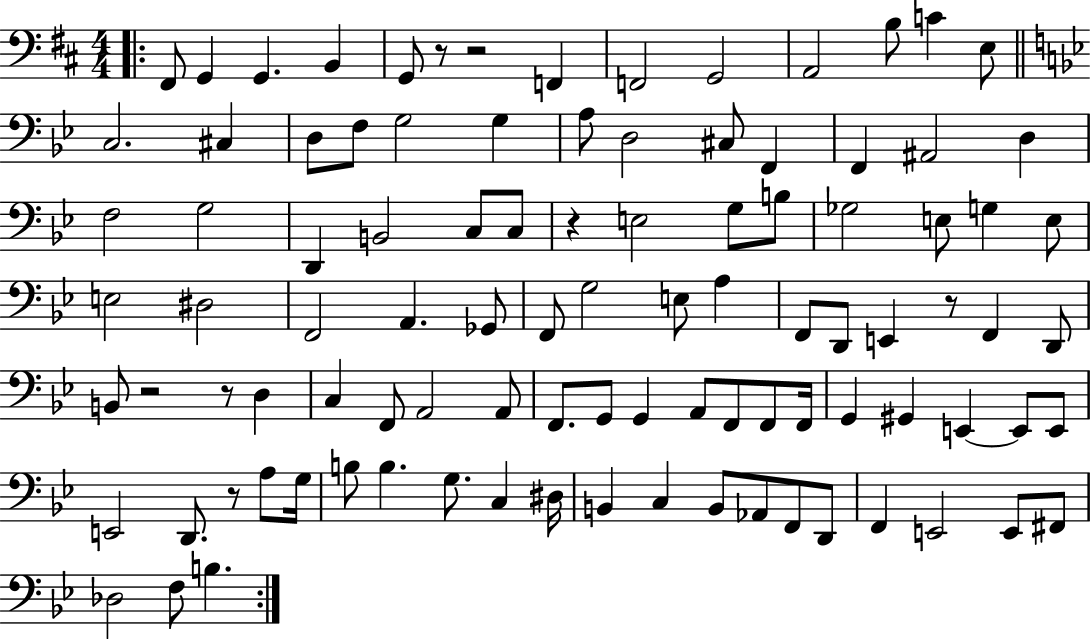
{
  \clef bass
  \numericTimeSignature
  \time 4/4
  \key d \major
  \repeat volta 2 { \bar ".|:" fis,8 g,4 g,4. b,4 | g,8 r8 r2 f,4 | f,2 g,2 | a,2 b8 c'4 e8 | \break \bar "||" \break \key g \minor c2. cis4 | d8 f8 g2 g4 | a8 d2 cis8 f,4 | f,4 ais,2 d4 | \break f2 g2 | d,4 b,2 c8 c8 | r4 e2 g8 b8 | ges2 e8 g4 e8 | \break e2 dis2 | f,2 a,4. ges,8 | f,8 g2 e8 a4 | f,8 d,8 e,4 r8 f,4 d,8 | \break b,8 r2 r8 d4 | c4 f,8 a,2 a,8 | f,8. g,8 g,4 a,8 f,8 f,8 f,16 | g,4 gis,4 e,4~ e,8 e,8 | \break e,2 d,8. r8 a8 g16 | b8 b4. g8. c4 dis16 | b,4 c4 b,8 aes,8 f,8 d,8 | f,4 e,2 e,8 fis,8 | \break des2 f8 b4. | }
}